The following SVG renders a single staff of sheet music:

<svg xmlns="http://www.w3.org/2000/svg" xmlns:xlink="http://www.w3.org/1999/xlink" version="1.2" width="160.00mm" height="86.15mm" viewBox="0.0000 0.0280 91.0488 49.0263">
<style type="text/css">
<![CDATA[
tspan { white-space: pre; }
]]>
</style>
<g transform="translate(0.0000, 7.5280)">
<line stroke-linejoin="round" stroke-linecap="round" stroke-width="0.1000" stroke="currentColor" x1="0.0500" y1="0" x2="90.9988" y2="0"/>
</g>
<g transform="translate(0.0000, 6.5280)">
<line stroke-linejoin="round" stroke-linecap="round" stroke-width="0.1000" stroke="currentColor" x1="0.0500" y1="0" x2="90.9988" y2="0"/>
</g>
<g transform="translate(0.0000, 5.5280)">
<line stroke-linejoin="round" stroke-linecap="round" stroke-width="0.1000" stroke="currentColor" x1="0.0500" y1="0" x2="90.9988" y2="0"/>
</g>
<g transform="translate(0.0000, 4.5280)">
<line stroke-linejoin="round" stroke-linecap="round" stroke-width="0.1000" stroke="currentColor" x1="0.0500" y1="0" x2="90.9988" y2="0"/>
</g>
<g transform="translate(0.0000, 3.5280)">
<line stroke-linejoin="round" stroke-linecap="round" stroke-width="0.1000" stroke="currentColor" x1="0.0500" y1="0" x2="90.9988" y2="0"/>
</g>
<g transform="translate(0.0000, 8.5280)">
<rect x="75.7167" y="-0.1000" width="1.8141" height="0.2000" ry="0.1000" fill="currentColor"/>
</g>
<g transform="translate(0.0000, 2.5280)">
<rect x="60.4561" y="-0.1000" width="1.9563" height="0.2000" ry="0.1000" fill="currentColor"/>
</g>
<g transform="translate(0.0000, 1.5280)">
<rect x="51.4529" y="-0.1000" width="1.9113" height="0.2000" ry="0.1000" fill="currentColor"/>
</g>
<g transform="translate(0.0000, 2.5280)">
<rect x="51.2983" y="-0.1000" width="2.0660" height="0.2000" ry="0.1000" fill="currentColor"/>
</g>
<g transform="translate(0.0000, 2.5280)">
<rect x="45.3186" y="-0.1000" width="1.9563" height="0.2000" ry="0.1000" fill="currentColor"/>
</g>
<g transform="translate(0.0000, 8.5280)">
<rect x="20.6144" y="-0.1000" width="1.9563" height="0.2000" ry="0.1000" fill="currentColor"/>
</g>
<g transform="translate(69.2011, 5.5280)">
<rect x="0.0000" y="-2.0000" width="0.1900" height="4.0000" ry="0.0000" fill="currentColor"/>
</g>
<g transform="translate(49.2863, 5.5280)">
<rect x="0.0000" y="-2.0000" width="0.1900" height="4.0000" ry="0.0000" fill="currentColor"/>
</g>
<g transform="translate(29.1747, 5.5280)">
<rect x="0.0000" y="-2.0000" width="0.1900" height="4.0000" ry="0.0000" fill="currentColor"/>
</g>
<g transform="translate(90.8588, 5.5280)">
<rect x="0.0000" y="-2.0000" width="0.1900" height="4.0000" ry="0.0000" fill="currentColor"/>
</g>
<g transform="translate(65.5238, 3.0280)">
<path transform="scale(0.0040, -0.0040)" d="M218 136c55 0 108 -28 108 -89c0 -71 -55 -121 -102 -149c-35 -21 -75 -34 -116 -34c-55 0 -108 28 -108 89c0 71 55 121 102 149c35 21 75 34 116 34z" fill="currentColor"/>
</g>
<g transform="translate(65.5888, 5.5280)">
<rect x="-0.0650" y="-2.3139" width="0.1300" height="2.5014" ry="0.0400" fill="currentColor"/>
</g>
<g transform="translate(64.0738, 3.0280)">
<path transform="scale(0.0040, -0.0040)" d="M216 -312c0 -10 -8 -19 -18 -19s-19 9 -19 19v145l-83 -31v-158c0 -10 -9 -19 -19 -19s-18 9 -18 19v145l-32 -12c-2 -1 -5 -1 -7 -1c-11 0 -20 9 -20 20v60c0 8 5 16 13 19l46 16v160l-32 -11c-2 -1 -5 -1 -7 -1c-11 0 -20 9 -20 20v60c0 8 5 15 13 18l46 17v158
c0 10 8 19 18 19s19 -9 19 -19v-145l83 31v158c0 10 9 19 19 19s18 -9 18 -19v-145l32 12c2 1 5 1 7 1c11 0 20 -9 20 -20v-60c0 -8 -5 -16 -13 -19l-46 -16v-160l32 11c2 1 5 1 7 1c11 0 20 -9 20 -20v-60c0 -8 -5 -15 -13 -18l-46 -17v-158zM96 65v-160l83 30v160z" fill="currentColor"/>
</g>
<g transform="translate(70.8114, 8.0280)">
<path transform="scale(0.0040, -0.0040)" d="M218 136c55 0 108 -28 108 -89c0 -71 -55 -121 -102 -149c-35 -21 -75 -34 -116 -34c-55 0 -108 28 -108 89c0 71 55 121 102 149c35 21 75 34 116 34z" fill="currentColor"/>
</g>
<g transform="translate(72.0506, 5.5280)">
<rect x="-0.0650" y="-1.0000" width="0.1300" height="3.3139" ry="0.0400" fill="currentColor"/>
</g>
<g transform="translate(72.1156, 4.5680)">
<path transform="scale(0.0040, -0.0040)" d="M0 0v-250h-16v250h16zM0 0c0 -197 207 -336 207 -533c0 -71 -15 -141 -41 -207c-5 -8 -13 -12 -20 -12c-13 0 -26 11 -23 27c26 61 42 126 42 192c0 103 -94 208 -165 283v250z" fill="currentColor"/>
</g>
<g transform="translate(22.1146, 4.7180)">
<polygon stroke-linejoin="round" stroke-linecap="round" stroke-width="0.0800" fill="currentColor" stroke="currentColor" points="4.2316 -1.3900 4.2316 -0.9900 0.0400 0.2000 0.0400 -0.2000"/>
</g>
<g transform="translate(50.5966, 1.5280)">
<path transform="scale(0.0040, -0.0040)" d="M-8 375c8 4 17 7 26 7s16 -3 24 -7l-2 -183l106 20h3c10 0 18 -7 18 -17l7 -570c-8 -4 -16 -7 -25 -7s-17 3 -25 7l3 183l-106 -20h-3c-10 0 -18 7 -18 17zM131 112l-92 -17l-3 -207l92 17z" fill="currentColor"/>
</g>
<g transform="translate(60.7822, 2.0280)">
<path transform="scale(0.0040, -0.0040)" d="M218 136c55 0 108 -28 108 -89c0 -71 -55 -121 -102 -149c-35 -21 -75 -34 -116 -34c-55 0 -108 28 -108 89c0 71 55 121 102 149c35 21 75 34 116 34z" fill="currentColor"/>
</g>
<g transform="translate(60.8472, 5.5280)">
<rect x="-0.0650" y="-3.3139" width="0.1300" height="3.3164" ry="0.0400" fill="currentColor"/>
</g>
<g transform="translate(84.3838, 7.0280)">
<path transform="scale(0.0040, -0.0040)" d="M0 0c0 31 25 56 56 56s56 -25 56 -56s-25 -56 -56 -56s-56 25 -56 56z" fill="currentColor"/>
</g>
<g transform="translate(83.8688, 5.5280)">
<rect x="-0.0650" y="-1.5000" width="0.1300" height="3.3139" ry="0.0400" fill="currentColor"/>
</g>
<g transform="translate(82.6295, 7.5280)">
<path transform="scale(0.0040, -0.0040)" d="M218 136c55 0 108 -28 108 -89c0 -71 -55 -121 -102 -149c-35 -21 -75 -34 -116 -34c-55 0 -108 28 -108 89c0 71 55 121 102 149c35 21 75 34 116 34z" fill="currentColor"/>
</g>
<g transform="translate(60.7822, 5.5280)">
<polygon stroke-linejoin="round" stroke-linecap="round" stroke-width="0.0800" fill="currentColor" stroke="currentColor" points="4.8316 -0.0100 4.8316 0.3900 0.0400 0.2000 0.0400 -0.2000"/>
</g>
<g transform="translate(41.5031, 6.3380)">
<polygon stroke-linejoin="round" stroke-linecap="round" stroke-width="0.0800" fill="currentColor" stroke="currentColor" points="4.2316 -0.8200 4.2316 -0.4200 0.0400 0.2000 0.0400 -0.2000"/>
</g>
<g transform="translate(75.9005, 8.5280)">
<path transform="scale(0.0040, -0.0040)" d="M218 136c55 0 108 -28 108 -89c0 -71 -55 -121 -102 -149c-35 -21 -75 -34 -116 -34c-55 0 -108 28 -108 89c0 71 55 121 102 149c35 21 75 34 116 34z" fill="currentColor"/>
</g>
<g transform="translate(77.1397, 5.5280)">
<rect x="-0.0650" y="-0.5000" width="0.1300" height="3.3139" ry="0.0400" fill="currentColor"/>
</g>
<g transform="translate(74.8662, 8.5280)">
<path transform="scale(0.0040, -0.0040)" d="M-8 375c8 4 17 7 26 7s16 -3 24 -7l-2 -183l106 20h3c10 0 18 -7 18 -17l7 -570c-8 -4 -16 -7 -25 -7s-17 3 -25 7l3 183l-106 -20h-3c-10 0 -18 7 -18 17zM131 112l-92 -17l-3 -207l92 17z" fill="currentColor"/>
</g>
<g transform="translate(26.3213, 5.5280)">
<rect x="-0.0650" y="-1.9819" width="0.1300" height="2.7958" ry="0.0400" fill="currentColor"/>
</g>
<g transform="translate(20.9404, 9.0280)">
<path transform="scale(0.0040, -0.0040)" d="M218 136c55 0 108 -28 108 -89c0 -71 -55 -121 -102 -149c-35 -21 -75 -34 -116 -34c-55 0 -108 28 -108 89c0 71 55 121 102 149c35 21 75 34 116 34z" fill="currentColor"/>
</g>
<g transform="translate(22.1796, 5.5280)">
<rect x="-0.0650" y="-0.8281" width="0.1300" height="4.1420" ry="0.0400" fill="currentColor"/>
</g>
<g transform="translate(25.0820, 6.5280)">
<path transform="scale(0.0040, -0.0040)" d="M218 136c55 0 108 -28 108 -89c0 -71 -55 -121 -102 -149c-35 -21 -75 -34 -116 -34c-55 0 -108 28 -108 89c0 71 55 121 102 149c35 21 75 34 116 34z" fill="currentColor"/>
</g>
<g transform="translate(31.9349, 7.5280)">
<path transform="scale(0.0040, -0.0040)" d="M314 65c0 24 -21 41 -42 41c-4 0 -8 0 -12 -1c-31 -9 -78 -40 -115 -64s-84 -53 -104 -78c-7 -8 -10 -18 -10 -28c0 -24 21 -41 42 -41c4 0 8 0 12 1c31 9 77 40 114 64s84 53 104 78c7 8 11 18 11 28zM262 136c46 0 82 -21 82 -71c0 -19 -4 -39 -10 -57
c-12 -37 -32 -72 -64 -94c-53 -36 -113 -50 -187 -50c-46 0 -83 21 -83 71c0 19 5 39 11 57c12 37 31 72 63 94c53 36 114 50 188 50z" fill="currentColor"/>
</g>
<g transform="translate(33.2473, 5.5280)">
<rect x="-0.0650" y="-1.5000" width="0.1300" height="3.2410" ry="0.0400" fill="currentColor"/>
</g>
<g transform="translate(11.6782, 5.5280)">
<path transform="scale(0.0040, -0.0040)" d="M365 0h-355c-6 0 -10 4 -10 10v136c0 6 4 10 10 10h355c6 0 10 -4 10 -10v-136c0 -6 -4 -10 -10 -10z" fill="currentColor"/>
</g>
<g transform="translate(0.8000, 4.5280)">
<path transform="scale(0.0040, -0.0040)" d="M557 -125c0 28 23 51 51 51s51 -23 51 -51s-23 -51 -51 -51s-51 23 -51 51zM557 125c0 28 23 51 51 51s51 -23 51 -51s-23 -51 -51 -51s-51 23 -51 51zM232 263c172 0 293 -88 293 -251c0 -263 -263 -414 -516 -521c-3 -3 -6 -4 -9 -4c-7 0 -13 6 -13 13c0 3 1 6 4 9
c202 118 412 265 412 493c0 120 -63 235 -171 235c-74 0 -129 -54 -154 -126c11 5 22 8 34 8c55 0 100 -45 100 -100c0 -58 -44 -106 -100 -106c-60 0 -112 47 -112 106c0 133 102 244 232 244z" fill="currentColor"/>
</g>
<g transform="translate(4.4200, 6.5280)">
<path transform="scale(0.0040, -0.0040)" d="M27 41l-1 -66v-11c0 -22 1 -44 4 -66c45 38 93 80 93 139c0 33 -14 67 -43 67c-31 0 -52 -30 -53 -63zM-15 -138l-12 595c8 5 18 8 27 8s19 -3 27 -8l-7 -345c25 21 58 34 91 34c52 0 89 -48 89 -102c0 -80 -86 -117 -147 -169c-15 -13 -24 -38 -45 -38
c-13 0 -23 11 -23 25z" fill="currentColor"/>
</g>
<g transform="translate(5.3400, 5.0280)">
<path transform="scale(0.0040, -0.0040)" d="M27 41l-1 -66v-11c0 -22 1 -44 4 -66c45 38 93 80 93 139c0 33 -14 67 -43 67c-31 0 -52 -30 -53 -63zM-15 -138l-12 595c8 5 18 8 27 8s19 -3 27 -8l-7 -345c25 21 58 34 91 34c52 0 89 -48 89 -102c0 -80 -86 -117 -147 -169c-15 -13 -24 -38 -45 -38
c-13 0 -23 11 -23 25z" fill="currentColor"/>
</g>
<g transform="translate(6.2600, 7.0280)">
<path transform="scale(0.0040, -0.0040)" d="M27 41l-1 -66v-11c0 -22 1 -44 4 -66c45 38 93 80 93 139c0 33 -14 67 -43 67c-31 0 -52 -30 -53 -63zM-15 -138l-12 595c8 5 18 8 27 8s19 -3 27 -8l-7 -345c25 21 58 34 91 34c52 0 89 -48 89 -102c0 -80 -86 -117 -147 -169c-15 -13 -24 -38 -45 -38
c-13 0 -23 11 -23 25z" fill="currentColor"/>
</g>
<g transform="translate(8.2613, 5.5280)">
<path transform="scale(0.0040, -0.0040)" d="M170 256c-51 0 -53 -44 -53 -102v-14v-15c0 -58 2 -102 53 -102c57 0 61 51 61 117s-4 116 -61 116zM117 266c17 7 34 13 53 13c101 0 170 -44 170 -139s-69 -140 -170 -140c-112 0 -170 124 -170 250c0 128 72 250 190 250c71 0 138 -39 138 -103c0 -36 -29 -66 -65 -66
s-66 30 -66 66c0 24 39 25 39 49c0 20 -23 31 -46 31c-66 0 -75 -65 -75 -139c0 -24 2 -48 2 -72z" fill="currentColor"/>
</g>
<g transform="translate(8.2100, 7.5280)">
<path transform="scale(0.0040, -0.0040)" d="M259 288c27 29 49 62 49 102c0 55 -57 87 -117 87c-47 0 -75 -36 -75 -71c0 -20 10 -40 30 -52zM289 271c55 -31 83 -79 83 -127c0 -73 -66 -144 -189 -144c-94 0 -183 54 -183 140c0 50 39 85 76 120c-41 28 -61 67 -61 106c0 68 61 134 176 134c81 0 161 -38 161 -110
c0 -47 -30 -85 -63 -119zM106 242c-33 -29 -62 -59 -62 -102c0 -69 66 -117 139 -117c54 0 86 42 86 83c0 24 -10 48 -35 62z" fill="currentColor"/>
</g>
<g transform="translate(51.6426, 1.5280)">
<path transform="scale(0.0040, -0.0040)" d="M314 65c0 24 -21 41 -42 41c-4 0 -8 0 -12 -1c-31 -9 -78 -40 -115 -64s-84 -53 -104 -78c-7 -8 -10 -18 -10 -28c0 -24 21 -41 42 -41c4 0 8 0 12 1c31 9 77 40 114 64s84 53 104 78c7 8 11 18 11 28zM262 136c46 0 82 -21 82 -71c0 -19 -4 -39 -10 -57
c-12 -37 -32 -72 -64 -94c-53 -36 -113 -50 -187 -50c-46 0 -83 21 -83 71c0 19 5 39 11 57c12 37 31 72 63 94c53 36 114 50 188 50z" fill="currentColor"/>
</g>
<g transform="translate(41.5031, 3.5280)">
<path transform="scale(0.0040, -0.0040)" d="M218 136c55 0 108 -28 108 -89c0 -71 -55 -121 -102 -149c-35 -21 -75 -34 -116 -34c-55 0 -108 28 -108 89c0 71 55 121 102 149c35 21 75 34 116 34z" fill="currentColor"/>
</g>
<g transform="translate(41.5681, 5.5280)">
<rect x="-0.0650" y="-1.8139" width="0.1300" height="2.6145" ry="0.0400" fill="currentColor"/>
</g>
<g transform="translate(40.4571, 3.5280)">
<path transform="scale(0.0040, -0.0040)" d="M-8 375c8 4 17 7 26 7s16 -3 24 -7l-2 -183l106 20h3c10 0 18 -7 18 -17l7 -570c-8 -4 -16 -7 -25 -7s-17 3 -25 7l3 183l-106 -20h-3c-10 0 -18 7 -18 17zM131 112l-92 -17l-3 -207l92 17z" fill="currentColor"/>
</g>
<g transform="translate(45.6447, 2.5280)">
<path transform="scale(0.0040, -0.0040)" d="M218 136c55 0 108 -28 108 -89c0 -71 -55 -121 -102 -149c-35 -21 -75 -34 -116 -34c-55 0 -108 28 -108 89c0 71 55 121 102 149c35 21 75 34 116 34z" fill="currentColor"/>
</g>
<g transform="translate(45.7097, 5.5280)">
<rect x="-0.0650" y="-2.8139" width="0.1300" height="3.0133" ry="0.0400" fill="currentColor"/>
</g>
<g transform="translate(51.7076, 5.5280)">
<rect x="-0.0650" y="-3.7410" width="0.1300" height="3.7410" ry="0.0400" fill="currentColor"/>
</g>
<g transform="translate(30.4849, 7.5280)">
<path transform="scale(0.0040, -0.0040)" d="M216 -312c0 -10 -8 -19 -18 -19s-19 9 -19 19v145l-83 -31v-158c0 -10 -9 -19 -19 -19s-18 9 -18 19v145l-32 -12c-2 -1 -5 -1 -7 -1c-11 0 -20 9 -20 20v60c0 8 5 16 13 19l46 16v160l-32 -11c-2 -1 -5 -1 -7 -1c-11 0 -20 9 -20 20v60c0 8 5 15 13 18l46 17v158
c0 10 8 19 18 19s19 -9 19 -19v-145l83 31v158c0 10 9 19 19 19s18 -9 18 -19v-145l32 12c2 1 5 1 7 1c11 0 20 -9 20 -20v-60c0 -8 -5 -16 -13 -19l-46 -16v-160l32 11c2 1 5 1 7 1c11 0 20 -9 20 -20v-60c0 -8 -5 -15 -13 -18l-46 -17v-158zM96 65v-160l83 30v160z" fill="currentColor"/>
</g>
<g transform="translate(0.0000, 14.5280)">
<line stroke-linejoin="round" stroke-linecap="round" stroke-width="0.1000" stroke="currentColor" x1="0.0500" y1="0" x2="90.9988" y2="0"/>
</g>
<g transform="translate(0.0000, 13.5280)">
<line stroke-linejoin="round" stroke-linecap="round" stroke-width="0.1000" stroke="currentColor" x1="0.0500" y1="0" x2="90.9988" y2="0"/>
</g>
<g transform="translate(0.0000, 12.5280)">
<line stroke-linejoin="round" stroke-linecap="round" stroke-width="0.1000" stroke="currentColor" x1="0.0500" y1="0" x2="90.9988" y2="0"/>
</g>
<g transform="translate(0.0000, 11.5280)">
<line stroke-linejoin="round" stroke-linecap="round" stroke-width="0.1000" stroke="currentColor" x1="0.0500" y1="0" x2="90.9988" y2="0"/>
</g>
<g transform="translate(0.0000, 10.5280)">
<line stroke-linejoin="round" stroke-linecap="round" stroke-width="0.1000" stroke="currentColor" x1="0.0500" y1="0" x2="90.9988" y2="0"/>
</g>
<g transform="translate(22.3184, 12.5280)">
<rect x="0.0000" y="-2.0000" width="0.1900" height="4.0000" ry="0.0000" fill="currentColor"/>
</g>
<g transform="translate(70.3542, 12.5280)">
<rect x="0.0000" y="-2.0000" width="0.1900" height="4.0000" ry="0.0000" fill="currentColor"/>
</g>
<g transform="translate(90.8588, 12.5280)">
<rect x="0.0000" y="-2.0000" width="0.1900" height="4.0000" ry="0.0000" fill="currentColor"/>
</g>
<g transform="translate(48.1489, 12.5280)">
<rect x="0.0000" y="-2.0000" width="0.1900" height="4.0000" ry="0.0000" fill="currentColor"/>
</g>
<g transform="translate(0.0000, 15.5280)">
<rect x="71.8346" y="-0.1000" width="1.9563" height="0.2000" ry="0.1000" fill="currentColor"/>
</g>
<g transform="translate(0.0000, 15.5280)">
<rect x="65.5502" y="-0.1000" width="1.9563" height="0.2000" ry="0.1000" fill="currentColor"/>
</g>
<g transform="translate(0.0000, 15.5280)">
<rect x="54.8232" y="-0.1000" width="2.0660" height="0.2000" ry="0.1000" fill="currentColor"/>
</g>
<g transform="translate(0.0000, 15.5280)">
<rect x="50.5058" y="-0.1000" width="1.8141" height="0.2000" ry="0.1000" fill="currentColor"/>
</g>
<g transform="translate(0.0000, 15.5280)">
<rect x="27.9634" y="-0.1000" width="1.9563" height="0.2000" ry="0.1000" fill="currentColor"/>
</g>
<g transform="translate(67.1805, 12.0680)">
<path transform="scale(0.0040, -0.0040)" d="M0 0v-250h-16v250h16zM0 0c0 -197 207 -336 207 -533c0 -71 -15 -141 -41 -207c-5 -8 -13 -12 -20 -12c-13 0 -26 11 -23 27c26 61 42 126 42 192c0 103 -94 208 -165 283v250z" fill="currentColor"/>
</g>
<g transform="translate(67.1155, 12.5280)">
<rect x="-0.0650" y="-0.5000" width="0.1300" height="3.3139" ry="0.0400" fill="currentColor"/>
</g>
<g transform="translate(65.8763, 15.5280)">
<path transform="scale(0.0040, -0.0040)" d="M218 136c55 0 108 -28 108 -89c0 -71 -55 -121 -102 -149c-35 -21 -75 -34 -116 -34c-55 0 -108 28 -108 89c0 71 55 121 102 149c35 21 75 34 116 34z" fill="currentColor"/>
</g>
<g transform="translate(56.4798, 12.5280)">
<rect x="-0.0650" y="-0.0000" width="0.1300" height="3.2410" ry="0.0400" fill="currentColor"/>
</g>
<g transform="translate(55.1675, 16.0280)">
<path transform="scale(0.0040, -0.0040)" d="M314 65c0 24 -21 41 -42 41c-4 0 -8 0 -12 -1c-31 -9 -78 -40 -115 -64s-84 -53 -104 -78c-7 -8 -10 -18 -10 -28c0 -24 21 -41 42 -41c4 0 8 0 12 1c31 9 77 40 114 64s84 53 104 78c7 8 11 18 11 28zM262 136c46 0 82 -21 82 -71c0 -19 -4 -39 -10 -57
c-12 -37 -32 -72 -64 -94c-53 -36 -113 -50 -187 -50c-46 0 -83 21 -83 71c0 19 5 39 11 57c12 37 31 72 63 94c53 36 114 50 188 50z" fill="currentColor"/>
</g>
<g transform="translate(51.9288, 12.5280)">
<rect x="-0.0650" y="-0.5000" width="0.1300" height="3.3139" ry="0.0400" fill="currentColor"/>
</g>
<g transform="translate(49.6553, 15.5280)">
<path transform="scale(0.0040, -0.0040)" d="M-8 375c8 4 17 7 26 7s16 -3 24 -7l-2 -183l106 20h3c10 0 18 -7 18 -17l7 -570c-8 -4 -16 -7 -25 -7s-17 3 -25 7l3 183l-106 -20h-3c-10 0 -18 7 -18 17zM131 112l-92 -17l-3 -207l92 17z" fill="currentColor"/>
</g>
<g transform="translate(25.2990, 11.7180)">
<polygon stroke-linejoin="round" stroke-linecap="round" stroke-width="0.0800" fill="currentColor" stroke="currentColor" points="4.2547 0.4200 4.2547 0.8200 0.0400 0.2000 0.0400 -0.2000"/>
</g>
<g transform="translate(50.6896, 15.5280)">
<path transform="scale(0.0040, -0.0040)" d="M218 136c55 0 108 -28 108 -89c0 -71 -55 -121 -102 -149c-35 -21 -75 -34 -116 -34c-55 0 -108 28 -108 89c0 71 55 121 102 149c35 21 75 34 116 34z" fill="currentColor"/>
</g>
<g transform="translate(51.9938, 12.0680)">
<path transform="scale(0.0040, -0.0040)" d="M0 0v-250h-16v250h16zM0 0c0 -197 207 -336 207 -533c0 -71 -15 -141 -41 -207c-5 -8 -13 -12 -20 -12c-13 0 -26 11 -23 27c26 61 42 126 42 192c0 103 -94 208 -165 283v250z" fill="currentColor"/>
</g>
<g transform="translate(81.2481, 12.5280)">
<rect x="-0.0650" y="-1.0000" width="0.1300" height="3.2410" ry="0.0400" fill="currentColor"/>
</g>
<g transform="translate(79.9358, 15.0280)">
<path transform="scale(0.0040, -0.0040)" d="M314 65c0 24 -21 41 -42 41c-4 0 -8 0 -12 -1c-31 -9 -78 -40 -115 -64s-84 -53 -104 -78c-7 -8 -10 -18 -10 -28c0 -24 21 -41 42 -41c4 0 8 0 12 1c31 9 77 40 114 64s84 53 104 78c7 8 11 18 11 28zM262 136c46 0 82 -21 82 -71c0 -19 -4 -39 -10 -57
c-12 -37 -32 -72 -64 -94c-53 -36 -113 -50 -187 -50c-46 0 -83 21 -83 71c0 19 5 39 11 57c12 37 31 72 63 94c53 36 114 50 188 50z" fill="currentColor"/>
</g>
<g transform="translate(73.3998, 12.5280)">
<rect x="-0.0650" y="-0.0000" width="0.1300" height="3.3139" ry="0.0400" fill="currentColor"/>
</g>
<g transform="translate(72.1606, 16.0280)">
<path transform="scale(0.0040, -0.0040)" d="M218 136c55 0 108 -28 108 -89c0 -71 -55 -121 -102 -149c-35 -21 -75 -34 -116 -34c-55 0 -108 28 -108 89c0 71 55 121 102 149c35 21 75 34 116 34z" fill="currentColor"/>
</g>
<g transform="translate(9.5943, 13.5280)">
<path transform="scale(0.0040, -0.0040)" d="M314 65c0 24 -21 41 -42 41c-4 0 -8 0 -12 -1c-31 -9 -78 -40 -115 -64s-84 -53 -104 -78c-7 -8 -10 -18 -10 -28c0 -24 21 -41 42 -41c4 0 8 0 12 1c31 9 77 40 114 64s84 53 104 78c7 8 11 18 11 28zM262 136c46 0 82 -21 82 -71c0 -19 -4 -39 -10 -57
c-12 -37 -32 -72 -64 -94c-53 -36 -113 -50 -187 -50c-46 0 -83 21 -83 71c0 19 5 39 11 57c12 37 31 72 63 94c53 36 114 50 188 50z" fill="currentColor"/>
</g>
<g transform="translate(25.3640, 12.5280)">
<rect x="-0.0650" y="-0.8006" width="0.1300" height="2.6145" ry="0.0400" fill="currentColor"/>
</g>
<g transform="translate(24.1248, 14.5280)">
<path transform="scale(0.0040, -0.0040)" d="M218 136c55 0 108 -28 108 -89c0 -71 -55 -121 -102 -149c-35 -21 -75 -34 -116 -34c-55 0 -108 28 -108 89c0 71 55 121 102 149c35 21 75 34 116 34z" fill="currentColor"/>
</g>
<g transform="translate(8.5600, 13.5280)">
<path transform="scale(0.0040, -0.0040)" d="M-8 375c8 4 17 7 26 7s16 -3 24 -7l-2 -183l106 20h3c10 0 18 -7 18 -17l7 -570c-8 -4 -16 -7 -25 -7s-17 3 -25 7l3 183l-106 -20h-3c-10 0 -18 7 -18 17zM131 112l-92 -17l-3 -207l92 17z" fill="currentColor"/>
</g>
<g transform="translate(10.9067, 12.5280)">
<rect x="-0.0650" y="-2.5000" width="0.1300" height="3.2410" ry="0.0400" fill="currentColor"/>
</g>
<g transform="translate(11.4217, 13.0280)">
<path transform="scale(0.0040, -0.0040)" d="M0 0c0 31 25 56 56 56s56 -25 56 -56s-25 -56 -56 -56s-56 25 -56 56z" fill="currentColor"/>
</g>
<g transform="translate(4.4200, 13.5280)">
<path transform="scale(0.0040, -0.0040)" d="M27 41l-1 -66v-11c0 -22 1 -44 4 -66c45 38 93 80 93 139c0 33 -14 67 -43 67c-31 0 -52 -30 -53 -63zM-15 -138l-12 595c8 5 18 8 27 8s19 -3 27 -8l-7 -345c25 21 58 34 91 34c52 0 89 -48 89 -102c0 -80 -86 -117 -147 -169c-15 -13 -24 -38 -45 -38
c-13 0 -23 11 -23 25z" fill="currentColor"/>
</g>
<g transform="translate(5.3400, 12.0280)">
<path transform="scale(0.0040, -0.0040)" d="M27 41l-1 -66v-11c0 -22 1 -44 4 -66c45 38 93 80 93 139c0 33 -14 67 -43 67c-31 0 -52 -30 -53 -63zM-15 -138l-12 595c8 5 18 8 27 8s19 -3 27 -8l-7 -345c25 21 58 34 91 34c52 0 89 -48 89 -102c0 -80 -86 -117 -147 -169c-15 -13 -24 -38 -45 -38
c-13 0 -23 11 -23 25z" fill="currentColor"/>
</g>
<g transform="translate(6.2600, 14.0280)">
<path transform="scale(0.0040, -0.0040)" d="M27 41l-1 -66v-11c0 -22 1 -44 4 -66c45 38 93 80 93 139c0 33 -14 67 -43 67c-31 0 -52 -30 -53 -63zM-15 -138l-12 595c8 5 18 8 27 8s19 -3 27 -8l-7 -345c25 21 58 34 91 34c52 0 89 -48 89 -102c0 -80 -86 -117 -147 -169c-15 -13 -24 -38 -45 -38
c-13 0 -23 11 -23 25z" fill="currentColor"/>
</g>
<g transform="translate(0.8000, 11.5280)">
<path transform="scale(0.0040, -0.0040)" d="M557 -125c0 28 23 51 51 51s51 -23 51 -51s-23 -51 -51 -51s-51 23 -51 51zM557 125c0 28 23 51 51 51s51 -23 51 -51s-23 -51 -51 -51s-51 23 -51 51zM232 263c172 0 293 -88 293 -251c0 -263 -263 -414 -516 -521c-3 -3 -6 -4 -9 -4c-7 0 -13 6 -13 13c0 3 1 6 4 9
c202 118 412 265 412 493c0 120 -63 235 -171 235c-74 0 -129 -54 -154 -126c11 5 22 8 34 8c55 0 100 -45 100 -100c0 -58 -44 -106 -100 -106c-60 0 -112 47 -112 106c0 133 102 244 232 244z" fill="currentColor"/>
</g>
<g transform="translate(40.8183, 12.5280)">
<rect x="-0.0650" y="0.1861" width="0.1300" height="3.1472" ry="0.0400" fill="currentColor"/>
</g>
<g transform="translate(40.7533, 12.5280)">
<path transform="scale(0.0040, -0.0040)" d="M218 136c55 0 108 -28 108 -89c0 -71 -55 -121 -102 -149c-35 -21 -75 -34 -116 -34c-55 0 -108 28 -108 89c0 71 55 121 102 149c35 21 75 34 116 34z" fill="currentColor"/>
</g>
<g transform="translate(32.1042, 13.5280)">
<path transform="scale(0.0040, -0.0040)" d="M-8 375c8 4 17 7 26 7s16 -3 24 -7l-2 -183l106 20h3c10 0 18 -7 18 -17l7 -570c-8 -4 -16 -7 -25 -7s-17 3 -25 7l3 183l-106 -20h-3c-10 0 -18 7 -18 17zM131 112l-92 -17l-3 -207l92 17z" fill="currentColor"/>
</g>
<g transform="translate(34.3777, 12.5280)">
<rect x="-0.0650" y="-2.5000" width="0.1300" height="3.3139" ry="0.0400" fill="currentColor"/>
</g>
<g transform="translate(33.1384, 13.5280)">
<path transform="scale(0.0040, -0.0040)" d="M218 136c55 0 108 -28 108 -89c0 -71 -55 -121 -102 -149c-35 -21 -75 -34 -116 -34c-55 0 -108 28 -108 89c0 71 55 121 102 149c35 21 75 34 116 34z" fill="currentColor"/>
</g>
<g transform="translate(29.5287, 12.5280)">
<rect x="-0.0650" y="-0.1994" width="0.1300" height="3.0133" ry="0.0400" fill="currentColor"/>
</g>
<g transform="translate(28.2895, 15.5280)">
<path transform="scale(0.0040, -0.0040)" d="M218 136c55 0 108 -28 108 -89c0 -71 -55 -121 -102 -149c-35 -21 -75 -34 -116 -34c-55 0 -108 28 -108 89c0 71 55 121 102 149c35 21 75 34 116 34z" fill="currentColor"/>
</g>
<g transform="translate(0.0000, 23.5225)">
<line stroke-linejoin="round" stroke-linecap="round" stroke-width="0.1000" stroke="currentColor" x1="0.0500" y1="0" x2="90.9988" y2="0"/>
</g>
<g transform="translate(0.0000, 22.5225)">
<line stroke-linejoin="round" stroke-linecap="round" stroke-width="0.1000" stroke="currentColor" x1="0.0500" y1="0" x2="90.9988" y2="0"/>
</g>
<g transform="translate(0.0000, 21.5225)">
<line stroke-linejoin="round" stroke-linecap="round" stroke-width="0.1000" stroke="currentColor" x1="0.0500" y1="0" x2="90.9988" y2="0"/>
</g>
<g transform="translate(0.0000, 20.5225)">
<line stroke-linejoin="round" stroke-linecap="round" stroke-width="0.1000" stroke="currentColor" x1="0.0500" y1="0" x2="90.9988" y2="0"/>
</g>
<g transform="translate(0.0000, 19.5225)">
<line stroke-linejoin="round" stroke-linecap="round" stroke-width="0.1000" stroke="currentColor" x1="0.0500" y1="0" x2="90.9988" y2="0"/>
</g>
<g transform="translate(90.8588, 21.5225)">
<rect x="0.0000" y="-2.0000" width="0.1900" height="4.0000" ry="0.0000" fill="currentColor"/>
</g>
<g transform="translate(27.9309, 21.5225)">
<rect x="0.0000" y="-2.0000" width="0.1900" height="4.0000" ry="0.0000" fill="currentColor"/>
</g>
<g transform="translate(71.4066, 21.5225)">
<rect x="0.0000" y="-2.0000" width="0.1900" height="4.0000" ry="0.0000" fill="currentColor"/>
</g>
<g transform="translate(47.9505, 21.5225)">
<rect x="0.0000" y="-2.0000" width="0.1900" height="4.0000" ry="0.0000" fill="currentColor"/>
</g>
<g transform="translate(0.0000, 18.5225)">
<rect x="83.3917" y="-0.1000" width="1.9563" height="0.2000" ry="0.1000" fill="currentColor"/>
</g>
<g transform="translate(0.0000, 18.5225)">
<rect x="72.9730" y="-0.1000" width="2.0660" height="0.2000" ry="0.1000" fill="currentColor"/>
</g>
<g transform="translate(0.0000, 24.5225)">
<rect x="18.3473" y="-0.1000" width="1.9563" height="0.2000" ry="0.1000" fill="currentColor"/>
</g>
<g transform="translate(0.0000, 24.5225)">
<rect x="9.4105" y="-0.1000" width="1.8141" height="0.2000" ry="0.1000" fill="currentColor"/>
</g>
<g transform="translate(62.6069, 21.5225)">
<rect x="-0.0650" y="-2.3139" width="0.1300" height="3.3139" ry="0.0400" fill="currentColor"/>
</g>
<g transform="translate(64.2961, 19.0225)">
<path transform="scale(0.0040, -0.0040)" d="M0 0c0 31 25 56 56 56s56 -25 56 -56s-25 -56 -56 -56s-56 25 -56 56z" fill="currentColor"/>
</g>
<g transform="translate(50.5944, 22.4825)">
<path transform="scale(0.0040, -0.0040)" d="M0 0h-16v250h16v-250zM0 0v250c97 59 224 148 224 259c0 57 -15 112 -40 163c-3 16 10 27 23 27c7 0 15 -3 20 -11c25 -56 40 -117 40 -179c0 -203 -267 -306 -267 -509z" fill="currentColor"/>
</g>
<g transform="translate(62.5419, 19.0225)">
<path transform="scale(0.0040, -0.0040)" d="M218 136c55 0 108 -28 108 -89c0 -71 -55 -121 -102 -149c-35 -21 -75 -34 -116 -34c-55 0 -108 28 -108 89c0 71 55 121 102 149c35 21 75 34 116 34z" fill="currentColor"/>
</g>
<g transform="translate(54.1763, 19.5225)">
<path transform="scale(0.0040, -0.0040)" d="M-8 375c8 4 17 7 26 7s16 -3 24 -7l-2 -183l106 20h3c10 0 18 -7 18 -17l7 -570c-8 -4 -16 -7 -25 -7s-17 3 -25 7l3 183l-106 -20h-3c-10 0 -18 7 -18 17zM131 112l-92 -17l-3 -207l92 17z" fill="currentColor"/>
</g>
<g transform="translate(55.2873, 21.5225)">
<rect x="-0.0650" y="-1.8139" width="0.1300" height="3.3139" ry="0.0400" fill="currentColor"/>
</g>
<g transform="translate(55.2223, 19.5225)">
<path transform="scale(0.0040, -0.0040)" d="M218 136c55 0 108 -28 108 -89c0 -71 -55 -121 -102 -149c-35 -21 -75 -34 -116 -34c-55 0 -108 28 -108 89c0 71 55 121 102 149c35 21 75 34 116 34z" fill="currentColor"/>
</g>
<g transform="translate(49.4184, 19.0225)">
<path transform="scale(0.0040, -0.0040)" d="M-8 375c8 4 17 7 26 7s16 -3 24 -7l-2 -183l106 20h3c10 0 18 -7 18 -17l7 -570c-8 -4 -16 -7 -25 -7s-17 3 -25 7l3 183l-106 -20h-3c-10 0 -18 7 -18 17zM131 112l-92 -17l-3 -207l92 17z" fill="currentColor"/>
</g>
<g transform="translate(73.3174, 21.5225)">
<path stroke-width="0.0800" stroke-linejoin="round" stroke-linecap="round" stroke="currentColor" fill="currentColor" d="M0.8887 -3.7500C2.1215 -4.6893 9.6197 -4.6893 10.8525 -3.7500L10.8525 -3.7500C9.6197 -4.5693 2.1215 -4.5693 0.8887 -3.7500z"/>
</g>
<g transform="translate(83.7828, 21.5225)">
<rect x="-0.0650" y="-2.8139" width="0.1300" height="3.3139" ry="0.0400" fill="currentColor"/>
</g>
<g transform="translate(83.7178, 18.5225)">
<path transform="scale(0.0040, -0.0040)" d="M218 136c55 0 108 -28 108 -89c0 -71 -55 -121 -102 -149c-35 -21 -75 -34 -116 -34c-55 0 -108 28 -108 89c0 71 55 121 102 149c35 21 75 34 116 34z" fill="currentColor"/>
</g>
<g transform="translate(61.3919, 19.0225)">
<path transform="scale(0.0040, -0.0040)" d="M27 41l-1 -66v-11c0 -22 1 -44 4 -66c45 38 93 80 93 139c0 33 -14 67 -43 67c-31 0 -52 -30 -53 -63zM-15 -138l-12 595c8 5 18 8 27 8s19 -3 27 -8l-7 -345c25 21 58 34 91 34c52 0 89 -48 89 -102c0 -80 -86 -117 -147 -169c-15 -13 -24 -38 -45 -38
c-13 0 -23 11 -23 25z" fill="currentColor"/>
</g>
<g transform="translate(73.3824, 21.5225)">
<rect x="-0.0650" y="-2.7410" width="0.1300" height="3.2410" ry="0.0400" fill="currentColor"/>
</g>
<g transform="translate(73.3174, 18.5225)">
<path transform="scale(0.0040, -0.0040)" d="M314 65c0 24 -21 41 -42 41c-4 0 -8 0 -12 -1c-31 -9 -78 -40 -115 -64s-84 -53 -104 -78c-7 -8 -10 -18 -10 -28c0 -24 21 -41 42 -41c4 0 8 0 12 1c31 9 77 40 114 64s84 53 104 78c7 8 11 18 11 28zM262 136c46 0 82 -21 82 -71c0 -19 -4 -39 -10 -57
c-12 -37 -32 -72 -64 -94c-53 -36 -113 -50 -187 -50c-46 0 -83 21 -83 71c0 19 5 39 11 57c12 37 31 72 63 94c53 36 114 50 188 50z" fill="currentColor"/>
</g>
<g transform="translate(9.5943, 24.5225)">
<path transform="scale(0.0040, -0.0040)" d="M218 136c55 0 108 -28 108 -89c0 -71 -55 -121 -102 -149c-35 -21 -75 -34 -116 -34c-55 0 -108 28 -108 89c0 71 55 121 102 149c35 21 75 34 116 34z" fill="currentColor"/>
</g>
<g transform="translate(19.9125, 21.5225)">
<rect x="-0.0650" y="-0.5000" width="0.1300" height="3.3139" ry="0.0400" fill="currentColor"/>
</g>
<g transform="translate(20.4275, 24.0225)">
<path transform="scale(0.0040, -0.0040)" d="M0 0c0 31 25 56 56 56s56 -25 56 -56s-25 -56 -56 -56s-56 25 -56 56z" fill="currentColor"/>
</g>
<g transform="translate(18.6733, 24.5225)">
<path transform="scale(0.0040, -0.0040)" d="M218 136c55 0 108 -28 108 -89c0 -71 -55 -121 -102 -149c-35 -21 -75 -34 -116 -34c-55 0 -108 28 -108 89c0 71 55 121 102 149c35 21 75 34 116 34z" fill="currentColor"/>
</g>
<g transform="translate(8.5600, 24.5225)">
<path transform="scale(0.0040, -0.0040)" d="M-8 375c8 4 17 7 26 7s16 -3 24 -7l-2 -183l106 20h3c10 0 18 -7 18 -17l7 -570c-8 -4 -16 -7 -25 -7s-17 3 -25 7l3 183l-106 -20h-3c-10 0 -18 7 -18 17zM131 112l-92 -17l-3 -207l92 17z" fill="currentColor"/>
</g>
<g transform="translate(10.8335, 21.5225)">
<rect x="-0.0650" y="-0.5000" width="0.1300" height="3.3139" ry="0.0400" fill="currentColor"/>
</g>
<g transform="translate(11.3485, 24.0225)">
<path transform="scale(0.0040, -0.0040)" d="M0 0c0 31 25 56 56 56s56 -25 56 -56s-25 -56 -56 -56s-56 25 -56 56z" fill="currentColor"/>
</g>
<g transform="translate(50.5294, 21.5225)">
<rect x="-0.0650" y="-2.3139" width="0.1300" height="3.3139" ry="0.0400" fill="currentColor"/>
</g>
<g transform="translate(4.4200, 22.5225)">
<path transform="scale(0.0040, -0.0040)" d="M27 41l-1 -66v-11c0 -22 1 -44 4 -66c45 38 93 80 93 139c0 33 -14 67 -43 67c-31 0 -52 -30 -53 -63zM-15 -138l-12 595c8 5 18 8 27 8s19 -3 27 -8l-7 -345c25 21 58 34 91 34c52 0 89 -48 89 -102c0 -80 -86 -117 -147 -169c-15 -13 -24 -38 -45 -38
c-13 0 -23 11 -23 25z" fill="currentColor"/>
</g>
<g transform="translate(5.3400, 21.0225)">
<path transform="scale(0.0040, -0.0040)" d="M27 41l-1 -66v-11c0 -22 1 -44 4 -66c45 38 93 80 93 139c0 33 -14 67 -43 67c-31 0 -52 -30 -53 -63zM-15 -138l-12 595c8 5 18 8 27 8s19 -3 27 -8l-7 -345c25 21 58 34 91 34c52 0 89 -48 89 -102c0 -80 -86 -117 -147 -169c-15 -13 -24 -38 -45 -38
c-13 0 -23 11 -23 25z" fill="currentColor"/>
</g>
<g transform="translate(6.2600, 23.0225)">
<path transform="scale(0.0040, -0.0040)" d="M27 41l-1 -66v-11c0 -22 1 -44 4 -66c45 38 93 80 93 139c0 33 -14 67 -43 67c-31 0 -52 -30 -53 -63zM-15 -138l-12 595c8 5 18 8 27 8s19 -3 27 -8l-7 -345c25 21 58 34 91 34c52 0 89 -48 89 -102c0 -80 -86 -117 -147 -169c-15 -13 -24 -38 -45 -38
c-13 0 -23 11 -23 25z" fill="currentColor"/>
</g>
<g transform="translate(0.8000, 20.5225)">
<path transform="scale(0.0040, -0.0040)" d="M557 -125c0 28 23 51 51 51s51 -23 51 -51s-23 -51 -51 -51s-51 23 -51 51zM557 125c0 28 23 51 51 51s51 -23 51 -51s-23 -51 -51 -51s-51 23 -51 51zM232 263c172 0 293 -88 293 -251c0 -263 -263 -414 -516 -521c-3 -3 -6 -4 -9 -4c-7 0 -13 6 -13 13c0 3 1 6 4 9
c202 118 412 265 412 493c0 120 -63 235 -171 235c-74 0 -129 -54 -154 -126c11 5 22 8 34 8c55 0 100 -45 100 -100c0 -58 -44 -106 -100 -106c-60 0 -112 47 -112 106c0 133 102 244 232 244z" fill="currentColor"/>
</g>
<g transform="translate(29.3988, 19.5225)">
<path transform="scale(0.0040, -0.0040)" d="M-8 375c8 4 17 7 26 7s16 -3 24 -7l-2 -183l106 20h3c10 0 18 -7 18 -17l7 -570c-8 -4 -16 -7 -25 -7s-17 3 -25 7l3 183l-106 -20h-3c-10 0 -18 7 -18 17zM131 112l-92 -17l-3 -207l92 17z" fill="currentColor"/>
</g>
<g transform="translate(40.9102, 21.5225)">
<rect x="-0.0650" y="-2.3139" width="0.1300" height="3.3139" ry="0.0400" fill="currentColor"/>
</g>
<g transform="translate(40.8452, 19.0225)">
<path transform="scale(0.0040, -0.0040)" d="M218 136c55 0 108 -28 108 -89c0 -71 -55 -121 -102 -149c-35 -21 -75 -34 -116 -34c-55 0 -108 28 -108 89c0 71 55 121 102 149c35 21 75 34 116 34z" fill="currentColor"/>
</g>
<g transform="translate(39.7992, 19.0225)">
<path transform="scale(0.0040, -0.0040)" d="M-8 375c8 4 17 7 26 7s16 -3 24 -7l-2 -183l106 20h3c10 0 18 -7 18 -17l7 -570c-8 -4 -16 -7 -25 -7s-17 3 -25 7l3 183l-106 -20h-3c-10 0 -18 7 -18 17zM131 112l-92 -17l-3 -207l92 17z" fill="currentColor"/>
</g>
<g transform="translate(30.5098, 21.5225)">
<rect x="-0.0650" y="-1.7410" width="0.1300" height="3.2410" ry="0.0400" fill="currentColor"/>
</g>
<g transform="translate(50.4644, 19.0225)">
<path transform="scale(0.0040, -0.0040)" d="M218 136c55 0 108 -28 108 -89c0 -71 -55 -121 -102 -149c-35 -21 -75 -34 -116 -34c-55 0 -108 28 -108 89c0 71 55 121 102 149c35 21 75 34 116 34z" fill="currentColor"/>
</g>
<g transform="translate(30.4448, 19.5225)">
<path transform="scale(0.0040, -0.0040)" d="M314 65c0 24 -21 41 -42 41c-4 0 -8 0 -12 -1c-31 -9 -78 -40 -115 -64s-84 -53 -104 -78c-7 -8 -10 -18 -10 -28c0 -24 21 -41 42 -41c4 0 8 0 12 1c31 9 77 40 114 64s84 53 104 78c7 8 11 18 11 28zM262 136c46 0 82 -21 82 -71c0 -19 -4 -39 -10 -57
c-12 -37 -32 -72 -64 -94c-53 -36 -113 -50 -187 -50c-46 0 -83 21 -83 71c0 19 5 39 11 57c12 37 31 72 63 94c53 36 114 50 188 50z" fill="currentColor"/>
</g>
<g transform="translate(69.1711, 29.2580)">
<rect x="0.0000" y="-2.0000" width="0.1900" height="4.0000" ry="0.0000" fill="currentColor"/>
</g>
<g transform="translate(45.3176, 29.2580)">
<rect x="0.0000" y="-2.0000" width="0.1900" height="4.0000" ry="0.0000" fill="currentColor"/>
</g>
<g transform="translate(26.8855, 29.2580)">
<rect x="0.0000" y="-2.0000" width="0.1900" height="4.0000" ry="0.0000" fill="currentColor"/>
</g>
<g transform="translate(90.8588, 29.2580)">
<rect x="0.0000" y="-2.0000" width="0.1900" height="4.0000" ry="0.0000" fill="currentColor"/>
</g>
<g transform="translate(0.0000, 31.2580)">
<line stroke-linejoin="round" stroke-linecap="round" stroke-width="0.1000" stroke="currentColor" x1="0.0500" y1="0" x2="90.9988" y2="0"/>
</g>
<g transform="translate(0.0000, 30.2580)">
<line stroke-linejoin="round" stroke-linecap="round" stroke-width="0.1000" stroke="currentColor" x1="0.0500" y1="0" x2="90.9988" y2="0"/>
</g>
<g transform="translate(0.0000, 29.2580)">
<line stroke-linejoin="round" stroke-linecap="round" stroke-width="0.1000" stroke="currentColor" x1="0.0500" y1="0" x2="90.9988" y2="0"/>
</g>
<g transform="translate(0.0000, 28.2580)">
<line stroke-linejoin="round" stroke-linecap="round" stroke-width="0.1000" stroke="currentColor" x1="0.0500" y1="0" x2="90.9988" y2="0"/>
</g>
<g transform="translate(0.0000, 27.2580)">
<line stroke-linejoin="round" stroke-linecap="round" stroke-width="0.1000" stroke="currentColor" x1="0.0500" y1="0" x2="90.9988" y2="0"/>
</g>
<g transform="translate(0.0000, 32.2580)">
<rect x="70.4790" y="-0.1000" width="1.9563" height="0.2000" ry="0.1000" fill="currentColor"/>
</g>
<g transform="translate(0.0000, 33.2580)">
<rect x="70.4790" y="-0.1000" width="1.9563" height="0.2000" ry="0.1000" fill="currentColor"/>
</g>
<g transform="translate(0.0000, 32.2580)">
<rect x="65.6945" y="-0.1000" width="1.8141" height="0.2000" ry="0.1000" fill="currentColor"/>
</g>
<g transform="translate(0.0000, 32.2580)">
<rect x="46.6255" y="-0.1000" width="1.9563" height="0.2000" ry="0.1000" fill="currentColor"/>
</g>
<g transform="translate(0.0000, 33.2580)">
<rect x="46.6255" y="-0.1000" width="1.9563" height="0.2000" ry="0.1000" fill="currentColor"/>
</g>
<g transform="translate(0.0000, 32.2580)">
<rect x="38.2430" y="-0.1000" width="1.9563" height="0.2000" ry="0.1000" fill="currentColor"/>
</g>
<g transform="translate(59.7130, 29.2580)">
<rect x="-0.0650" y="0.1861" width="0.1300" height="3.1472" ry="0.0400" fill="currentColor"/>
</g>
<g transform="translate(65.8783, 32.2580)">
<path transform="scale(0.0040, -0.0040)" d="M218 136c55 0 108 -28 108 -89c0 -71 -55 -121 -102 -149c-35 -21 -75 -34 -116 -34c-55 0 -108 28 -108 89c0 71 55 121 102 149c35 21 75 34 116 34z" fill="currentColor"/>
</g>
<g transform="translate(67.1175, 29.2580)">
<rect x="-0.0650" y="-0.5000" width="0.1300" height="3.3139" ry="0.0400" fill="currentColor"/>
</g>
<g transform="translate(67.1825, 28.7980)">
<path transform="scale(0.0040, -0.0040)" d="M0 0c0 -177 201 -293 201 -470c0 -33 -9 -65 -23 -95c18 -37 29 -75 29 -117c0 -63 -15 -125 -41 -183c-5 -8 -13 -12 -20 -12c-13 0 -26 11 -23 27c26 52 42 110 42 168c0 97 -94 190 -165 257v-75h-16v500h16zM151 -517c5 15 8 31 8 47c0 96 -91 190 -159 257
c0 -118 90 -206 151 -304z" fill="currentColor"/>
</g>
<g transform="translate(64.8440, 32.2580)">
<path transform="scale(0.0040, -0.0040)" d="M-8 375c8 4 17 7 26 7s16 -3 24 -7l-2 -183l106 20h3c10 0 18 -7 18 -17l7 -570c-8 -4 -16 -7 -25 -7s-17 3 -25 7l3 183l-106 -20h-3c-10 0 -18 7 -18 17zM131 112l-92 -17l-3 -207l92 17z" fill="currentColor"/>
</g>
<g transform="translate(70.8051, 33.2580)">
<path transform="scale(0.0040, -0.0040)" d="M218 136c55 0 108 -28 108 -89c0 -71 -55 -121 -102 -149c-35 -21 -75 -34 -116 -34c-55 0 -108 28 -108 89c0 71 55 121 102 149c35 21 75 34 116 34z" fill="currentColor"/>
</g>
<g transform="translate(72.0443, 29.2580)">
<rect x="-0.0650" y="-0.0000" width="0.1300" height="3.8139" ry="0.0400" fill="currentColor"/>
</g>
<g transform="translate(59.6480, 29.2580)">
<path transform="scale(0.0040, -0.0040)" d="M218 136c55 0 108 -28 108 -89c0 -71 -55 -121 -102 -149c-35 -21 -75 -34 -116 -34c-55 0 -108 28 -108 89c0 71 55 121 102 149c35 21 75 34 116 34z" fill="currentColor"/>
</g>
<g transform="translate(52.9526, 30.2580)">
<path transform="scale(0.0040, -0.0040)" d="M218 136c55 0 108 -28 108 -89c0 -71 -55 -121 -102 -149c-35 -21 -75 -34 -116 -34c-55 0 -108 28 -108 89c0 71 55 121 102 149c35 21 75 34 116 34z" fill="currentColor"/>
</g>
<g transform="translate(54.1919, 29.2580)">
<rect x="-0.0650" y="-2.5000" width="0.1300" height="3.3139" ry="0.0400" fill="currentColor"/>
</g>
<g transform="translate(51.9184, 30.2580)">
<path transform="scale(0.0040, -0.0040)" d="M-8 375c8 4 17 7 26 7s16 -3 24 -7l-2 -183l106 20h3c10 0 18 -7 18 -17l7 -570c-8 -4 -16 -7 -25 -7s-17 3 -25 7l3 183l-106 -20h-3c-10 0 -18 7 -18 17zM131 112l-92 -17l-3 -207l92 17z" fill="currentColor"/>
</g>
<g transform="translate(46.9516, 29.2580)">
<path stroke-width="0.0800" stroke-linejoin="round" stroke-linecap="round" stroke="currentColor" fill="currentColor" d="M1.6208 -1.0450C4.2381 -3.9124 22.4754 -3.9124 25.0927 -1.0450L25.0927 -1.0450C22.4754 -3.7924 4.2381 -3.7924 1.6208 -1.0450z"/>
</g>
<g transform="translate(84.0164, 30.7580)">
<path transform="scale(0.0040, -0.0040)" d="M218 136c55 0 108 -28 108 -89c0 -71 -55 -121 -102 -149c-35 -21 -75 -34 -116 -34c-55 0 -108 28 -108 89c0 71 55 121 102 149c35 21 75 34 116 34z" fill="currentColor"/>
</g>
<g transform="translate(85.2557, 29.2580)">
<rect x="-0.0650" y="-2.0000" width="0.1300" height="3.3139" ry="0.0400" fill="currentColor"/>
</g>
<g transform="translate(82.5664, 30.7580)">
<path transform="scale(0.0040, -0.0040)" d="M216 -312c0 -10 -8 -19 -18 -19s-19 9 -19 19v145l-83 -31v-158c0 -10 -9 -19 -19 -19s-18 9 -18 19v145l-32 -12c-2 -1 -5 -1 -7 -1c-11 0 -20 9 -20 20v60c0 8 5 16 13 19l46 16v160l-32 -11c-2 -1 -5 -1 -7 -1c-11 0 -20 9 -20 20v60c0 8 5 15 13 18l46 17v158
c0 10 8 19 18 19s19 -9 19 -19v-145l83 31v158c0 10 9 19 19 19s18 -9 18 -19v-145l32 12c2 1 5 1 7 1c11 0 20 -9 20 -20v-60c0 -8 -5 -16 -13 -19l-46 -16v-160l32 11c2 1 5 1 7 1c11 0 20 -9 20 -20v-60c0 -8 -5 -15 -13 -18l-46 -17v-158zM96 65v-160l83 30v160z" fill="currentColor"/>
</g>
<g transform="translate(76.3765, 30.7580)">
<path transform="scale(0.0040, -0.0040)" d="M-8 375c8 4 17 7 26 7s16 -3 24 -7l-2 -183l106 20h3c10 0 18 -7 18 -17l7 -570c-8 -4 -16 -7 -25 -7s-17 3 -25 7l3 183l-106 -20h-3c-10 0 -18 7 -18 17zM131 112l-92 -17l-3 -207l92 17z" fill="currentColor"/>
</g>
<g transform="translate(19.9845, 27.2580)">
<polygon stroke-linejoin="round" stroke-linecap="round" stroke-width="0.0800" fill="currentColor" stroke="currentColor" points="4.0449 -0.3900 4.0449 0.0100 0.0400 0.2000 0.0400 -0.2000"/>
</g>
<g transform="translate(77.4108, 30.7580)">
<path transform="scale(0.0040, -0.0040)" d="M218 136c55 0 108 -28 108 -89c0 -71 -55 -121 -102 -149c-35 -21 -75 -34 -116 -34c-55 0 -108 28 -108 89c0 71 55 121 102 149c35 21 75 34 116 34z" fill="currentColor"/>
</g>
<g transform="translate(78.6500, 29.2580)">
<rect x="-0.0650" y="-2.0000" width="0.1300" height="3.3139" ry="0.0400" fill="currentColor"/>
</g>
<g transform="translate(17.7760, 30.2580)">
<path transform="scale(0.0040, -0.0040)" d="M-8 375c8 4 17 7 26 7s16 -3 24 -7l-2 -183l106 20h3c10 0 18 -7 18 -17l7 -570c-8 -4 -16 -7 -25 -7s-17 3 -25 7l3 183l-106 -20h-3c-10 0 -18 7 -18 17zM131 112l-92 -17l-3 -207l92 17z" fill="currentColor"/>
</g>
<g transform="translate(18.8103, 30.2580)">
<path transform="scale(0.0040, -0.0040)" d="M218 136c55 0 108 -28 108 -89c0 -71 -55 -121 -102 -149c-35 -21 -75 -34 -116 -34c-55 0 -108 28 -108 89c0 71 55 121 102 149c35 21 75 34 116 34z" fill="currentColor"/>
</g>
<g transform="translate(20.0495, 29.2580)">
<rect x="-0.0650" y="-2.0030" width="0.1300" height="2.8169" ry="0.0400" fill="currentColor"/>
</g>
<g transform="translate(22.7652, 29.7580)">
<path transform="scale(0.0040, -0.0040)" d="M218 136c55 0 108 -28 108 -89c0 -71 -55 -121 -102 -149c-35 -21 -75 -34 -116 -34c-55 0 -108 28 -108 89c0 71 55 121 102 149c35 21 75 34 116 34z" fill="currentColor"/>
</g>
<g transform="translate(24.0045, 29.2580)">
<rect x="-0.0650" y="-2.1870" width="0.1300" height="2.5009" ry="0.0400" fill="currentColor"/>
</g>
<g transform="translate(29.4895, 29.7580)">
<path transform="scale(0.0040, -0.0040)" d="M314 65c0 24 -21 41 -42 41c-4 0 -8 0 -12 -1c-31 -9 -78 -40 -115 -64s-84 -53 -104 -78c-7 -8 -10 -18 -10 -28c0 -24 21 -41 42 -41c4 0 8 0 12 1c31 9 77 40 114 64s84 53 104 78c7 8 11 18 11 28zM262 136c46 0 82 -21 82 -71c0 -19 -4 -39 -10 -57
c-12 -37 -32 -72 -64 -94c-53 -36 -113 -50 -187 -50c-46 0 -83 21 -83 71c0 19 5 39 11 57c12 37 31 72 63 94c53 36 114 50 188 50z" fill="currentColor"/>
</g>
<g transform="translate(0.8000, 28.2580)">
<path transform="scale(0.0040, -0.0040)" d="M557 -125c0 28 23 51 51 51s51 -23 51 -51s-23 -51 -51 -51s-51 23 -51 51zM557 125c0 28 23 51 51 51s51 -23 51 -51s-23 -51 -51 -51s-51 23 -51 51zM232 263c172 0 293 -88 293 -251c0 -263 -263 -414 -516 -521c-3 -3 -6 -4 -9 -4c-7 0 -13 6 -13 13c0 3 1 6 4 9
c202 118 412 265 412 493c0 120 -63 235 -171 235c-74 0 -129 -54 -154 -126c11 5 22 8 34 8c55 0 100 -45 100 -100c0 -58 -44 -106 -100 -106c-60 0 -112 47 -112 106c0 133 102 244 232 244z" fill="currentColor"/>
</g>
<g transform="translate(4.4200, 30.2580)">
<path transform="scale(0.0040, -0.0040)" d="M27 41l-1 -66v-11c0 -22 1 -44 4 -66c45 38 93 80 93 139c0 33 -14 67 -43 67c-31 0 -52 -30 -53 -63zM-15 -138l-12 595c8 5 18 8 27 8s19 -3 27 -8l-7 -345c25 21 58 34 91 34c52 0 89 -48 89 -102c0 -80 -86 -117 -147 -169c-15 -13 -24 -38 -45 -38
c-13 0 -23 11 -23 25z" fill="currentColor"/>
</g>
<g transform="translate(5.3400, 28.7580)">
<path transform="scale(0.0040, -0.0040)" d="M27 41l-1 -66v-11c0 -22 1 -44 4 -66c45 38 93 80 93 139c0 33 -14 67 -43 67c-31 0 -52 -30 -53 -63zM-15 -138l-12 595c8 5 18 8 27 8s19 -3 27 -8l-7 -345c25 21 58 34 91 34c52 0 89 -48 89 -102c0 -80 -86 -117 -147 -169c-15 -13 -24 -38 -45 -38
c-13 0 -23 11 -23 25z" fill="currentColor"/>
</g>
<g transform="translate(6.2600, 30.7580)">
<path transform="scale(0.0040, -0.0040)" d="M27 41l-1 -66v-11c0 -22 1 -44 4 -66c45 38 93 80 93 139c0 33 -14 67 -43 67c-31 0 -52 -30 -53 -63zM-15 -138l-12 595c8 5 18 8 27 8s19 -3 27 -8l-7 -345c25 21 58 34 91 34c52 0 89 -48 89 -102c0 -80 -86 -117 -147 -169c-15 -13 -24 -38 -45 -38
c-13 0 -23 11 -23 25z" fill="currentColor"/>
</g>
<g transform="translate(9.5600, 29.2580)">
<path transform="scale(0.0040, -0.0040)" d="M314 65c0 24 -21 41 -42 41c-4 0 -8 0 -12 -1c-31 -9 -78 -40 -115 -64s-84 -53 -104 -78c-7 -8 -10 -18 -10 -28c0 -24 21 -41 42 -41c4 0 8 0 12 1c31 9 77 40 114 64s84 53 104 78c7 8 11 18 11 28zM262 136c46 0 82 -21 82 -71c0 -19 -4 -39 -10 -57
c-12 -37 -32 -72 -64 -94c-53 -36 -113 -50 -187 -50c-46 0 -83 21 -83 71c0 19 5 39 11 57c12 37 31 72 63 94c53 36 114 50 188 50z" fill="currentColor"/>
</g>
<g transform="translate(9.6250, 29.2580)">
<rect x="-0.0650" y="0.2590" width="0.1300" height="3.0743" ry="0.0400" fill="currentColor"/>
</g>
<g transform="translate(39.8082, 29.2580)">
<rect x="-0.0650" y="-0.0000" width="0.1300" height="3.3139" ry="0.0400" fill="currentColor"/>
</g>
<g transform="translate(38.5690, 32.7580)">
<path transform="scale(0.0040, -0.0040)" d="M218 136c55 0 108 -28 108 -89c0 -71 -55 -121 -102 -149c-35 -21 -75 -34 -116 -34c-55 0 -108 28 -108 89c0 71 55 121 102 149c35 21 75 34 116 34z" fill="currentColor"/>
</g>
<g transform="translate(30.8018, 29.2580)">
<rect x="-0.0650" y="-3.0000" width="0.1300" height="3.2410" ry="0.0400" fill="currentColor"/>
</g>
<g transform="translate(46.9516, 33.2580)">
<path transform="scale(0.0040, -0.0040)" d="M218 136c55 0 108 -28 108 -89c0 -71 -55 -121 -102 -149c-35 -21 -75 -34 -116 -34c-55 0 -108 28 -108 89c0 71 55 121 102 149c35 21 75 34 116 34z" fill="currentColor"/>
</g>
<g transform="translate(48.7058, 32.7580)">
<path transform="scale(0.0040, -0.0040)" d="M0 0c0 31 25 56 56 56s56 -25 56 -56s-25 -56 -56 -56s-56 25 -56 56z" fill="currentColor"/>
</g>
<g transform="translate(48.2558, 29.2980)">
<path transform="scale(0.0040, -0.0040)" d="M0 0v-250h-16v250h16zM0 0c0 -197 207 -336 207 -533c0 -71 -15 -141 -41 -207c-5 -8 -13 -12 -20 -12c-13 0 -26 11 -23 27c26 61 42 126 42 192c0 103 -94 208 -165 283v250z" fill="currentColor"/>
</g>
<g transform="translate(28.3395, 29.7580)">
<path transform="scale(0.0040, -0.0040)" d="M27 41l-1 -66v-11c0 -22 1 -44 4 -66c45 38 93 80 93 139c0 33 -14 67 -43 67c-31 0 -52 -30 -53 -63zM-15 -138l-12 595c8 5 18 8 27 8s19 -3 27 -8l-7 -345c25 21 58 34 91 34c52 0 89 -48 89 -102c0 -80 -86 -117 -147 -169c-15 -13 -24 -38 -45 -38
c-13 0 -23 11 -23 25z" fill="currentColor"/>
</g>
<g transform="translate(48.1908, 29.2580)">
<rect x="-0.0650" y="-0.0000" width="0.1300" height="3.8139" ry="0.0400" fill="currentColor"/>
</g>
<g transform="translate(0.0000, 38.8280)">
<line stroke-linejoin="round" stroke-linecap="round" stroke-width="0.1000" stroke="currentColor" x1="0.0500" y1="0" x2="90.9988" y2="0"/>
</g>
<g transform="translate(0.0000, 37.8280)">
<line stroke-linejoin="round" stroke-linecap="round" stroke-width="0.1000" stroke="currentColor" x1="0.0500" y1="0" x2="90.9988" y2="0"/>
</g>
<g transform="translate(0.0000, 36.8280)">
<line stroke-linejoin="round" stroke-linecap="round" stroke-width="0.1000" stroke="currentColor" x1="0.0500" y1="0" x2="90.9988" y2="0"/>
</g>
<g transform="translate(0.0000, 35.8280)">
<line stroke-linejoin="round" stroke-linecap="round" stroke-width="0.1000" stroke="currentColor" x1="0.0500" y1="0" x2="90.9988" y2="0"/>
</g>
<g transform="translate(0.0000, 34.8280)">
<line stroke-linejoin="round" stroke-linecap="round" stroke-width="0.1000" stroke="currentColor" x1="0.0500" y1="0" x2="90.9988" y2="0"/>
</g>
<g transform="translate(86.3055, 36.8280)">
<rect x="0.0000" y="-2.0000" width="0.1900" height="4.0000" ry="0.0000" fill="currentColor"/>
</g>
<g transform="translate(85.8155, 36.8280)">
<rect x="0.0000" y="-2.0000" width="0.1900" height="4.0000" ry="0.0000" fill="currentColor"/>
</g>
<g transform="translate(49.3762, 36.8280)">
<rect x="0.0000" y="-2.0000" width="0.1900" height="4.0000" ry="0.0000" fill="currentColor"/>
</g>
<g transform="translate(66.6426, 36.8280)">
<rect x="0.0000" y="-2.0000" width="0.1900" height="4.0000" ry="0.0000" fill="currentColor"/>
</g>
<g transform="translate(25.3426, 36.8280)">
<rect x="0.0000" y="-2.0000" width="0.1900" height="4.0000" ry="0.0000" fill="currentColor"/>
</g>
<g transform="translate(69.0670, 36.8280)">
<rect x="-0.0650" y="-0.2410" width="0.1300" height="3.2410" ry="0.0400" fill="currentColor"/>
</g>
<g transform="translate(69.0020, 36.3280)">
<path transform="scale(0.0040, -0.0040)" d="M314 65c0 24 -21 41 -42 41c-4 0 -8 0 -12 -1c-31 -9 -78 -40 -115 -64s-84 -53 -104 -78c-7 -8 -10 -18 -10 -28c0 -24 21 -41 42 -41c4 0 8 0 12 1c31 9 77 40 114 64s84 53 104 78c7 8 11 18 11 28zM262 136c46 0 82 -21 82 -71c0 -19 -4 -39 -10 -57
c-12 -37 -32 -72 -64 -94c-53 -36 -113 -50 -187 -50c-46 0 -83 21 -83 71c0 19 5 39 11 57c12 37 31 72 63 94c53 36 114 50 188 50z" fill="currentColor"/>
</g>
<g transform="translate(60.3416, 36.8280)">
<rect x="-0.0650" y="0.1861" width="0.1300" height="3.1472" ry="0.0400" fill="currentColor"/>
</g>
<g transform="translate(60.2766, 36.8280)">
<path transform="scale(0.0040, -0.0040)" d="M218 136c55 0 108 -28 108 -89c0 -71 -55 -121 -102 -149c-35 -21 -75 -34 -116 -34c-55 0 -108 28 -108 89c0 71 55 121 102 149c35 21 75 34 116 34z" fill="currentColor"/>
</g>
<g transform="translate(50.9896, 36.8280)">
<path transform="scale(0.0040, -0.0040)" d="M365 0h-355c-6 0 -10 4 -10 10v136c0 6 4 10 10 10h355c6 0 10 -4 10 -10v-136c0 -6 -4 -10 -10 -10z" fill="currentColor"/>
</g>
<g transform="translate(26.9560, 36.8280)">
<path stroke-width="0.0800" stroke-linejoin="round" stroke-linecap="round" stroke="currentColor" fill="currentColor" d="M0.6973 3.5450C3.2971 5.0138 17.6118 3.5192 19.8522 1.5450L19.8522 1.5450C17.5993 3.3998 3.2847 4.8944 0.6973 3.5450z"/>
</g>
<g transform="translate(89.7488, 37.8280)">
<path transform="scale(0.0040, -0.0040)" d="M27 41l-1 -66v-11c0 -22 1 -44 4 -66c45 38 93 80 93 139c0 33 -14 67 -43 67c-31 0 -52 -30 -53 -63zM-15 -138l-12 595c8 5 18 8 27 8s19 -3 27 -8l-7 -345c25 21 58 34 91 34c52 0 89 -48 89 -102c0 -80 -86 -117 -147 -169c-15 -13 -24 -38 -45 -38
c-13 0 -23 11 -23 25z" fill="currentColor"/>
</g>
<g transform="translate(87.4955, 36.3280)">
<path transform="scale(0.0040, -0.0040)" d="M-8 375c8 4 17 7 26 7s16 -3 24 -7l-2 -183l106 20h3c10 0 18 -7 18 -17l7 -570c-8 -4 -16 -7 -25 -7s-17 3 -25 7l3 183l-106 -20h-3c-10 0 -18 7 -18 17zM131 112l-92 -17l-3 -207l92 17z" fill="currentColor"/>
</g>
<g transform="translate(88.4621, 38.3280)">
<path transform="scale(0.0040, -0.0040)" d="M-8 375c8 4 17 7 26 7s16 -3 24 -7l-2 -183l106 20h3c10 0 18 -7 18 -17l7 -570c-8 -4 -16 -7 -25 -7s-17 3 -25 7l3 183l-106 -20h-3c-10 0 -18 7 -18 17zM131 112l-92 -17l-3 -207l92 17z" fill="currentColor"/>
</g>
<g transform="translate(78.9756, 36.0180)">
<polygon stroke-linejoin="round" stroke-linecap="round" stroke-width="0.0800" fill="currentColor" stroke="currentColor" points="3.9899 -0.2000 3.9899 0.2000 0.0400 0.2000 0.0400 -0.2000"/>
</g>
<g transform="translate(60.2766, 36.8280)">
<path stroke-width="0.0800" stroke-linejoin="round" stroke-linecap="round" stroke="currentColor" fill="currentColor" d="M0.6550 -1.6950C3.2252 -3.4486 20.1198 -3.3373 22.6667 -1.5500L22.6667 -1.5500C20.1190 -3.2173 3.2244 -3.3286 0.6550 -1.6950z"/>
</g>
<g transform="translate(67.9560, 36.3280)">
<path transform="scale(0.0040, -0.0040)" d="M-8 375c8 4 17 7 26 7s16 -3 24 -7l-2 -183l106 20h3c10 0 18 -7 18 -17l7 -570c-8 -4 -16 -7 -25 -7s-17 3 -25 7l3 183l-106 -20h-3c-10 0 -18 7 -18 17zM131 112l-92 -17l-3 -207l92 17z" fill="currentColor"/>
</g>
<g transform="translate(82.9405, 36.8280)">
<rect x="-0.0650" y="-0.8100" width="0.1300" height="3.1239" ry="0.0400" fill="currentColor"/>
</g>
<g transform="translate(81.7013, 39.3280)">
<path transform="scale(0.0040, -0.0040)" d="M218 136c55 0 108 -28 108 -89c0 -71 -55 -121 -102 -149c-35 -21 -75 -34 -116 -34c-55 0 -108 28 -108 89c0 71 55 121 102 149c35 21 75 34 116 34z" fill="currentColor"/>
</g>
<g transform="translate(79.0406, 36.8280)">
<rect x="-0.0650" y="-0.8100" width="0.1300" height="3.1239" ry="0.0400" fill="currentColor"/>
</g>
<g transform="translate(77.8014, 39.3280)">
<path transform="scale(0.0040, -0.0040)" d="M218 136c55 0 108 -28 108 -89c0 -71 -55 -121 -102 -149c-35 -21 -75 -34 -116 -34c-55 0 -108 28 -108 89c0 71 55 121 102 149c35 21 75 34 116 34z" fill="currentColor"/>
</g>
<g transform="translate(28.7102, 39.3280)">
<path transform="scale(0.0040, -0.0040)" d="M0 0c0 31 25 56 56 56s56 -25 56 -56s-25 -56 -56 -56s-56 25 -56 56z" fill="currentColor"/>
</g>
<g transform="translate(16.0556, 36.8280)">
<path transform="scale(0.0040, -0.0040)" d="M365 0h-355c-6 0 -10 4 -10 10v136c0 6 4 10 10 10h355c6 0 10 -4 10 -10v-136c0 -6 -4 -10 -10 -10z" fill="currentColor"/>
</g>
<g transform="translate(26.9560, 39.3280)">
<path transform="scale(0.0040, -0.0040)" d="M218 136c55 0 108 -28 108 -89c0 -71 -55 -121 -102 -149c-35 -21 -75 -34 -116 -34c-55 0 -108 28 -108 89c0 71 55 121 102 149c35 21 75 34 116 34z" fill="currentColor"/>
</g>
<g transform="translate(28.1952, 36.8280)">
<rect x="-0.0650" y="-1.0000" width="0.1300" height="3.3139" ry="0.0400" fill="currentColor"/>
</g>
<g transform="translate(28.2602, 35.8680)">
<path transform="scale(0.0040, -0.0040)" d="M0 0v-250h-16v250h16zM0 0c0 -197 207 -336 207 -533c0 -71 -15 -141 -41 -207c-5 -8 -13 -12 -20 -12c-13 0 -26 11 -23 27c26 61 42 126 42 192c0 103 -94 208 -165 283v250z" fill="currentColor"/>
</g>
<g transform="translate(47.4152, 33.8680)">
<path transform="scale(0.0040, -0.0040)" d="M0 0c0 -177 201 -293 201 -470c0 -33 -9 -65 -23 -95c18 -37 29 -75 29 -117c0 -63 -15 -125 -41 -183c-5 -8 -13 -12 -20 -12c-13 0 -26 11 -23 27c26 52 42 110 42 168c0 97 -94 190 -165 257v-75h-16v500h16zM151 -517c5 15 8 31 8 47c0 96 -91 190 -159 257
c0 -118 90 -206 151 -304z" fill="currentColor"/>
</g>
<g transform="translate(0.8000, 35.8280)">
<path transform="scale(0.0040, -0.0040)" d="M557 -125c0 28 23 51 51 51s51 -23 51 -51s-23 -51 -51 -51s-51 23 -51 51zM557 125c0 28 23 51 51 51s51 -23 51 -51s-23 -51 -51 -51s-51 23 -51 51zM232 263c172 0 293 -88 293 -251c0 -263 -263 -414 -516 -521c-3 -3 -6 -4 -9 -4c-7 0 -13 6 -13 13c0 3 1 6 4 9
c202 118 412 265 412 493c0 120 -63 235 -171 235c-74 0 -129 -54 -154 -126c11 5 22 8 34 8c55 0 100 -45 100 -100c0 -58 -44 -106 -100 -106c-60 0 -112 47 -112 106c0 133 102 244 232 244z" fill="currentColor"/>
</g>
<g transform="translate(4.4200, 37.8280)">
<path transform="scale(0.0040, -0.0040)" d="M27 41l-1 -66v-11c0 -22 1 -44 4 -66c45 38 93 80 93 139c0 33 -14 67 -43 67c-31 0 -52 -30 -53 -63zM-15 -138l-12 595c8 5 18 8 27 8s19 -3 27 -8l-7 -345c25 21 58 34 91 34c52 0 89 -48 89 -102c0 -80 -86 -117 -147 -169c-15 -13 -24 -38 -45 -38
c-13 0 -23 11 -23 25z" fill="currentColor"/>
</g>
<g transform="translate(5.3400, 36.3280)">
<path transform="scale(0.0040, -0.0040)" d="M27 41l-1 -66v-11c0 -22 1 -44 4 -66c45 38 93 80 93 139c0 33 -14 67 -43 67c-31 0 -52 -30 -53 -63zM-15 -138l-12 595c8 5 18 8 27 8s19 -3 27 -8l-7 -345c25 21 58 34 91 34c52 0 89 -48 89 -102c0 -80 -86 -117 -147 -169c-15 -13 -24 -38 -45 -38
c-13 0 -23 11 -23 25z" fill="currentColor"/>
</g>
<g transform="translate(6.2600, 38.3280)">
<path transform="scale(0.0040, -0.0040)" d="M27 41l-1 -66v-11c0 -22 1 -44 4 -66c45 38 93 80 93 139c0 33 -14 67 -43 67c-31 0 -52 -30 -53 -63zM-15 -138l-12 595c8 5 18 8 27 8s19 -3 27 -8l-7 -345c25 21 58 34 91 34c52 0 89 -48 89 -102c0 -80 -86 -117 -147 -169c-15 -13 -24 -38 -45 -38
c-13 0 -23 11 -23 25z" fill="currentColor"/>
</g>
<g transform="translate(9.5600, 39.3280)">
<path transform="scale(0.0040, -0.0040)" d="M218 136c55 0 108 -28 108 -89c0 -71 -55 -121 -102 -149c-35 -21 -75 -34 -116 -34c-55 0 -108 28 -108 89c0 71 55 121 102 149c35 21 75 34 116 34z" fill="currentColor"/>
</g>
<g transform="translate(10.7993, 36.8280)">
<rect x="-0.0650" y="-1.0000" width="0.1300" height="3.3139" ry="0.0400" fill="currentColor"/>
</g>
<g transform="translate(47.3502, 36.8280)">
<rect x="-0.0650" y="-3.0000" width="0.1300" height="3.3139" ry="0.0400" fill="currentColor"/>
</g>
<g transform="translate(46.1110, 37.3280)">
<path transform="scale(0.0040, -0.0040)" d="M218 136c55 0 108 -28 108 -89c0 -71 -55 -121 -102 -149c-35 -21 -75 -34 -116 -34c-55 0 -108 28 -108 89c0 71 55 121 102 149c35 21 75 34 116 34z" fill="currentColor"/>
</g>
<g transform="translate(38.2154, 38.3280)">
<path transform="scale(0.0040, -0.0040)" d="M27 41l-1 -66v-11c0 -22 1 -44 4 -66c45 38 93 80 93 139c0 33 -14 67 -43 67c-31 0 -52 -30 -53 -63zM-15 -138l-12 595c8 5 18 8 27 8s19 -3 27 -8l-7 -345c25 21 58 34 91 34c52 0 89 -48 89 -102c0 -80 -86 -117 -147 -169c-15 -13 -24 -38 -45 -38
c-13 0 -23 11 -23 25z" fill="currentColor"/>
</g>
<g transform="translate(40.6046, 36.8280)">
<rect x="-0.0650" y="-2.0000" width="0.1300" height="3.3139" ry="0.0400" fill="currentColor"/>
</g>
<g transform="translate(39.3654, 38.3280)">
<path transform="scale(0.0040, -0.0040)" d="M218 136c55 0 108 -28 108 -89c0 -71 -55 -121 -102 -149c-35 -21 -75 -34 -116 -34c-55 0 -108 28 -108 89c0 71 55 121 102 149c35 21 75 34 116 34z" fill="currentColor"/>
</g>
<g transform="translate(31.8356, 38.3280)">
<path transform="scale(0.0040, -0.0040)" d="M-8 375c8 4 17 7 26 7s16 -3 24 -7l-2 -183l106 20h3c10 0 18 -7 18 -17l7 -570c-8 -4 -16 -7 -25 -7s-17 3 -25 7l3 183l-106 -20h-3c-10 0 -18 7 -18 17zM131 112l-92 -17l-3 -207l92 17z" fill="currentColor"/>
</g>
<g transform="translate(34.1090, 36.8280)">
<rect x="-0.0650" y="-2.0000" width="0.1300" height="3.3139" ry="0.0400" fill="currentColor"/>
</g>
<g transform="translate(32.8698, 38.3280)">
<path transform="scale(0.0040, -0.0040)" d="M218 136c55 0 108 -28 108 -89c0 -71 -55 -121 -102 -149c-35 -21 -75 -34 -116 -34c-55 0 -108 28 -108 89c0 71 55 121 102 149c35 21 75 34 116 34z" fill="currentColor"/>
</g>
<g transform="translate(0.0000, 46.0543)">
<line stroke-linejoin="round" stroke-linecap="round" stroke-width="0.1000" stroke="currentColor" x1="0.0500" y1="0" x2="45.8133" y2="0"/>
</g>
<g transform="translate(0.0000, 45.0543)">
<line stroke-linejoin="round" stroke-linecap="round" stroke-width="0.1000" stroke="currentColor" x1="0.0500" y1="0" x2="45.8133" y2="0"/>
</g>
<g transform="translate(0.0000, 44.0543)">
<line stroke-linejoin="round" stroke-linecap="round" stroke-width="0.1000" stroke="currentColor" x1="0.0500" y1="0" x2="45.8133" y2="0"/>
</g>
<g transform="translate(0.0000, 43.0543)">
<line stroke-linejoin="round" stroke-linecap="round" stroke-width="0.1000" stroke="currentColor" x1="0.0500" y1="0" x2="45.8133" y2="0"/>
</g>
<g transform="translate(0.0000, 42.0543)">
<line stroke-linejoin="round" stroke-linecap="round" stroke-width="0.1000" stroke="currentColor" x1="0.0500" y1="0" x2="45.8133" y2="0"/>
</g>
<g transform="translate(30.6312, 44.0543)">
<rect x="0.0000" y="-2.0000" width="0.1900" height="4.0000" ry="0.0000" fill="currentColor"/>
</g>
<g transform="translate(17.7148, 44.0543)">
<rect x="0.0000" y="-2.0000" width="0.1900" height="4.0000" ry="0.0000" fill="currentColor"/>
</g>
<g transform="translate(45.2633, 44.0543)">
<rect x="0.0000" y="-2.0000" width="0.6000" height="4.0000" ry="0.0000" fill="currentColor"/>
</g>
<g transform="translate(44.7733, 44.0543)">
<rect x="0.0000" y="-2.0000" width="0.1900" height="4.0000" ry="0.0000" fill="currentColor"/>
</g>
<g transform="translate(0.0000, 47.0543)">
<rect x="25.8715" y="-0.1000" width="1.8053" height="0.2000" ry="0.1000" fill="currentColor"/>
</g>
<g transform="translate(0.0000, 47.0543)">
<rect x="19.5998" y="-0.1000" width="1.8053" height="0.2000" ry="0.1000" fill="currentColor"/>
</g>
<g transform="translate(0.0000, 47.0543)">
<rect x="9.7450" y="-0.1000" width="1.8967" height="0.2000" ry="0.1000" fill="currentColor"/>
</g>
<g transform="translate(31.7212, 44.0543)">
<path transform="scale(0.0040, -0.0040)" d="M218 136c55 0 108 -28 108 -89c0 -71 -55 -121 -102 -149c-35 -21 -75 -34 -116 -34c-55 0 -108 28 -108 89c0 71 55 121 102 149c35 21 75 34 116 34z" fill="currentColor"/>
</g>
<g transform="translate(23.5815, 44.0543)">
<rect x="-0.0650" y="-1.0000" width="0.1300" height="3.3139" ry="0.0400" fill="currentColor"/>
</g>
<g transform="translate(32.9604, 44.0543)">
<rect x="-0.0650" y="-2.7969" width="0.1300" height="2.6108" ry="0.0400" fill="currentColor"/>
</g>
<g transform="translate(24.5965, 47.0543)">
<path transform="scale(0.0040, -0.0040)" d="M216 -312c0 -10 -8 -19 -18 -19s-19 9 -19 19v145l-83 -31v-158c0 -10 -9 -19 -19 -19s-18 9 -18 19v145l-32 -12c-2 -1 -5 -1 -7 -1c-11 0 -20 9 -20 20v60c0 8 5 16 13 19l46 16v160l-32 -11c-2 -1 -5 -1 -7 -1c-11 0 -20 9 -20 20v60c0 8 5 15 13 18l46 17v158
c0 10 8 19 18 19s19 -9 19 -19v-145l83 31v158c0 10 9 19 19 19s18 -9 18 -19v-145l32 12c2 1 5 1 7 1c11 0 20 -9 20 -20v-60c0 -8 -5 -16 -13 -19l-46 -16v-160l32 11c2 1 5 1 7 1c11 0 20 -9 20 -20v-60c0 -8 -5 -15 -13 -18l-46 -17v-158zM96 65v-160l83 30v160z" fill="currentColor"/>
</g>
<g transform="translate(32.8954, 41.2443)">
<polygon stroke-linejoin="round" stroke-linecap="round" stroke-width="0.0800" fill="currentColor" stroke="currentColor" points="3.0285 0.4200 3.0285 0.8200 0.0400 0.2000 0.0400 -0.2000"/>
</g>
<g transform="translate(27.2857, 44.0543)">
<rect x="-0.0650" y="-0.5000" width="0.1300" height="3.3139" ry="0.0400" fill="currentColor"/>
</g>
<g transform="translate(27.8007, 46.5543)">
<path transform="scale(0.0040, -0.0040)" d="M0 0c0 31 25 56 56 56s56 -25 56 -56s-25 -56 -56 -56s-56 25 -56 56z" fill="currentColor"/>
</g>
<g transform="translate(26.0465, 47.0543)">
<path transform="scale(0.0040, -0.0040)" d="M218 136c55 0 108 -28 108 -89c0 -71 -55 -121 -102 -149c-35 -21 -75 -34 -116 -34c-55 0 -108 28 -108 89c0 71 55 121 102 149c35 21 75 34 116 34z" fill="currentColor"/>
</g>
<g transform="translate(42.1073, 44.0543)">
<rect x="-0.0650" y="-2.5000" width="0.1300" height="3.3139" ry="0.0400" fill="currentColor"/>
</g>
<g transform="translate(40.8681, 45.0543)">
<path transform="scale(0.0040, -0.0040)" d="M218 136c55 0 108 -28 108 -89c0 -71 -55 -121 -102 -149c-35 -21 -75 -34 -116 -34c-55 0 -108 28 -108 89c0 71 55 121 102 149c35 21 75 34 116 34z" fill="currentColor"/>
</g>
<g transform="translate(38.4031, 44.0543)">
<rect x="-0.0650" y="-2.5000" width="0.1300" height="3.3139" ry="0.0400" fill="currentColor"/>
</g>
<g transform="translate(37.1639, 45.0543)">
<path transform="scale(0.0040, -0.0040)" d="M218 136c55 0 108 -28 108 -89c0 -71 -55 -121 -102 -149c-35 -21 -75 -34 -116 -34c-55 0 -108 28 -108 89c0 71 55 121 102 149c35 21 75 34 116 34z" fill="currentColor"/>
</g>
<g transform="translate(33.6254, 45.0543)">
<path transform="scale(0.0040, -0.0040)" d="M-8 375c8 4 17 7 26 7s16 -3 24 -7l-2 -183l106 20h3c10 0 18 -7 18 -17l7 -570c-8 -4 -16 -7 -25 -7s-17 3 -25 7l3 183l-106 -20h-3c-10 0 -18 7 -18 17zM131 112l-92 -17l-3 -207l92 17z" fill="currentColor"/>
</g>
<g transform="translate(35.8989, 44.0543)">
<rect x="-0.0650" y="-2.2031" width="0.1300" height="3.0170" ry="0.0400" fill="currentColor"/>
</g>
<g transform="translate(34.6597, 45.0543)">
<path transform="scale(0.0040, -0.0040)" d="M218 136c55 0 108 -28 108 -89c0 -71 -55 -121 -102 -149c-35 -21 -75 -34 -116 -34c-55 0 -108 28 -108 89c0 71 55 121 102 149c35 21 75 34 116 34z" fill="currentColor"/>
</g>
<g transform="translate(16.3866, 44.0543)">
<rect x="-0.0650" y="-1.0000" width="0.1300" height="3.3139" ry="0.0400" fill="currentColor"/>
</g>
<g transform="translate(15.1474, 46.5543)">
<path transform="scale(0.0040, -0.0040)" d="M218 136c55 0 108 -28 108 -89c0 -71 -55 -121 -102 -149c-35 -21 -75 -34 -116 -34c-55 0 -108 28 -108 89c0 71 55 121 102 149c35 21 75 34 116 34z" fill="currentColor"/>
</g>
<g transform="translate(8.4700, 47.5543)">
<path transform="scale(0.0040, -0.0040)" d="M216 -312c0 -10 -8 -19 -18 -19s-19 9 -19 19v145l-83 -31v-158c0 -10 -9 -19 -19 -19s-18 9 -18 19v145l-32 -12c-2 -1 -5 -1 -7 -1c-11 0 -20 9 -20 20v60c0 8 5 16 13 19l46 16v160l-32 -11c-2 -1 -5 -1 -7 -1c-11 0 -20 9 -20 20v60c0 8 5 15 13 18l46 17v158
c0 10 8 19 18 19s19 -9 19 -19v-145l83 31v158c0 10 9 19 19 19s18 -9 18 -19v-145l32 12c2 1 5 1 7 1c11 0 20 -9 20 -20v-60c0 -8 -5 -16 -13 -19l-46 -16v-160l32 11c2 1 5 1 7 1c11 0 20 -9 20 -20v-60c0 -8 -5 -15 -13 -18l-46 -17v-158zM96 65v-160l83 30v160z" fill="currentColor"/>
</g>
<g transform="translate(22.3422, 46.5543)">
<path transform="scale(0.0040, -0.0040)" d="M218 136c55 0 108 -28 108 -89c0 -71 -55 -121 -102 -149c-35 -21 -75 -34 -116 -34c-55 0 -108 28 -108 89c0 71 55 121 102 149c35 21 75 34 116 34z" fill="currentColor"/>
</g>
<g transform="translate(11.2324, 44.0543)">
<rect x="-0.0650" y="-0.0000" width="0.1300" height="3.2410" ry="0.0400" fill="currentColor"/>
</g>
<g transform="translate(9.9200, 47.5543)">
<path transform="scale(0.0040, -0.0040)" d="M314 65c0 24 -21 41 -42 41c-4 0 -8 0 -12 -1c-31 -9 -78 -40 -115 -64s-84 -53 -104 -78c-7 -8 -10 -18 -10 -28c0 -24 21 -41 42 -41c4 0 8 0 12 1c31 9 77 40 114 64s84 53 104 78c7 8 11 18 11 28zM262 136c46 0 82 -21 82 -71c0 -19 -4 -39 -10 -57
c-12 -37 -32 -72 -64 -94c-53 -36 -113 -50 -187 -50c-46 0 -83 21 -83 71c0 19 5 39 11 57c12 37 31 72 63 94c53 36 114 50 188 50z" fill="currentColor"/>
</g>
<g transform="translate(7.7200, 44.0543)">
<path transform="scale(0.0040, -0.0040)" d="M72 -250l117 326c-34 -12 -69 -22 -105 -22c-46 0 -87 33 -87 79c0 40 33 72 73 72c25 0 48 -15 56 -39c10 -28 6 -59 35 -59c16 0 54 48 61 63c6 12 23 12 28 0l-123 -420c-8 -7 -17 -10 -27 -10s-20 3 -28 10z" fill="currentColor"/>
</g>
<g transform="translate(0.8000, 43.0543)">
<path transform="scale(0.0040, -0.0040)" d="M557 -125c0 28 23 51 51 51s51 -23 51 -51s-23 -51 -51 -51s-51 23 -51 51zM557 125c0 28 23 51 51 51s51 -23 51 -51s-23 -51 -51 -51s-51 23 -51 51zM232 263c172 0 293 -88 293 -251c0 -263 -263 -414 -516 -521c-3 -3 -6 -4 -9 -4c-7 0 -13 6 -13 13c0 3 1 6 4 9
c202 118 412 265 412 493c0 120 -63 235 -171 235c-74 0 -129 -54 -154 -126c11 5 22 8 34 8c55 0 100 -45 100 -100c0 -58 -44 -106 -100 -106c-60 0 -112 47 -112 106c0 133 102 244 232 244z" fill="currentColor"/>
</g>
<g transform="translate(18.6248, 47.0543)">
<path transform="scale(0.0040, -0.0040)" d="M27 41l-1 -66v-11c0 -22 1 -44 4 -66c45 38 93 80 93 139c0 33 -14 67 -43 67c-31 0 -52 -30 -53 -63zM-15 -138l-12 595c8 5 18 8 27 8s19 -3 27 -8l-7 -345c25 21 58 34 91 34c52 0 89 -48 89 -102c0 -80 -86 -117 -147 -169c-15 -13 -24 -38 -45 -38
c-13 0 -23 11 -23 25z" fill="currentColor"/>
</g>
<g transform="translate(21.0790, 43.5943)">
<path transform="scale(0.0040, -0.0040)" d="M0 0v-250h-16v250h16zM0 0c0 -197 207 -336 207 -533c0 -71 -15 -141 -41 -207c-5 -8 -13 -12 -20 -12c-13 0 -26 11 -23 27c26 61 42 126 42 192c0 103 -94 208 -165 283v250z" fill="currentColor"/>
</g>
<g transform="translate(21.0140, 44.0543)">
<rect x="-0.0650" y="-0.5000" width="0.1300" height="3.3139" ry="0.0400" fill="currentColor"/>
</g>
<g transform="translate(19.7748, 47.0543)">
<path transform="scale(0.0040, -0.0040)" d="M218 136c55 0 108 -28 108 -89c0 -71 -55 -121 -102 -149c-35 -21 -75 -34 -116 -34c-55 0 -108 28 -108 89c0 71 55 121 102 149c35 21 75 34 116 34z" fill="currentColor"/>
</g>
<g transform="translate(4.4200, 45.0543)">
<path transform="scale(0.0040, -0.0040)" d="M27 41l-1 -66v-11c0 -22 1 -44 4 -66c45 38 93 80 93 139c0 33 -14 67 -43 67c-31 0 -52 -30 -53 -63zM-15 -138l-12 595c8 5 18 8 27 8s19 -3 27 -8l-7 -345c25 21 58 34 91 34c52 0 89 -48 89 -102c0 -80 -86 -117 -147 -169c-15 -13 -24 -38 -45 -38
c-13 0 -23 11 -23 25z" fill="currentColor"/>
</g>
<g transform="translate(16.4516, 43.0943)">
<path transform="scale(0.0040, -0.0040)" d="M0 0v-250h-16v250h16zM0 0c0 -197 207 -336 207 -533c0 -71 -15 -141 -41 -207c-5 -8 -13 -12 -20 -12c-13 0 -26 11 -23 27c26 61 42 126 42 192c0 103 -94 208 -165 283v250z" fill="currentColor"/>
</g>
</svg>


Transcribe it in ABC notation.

X:1
T:
M:6/8
L:1/8
K:Eb clef=bass
z4 D,, B,, | ^G,,4 =A, C | =E4 D ^B, | F,, =E,,2 G,,3 |
=B,,6 | G,, E,, =B,,2 D,2 | =E,, D,,4 =E,, | D,,2 F,,4 |
=E,,3 =E,,3 | =A,4 =B,2 | =B, =A,2 _B,3 | C4- C2 |
D,4 =B,, C, | _C,4 D,,2 | (C,,3/2 =B,,2 D,2 =E,,/2 | C,,2) =A,,2 ^A,,2 |
F,,2 z4 | (F,,3/2 =A,,2 _A,,2 C,/2) | z4 (D,2 | =E,4 F,, F,,) ||
K:Dm clef=bass
z ^D,,4 F,, | _E,, F,,2 ^E,,3 | D, =B,, =B,,2 =B,,2 |]